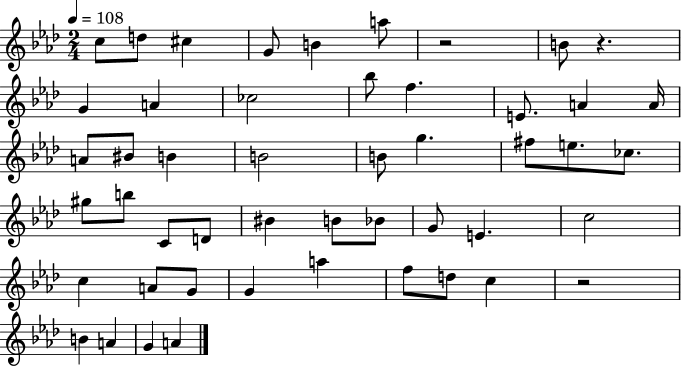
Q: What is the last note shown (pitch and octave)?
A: A4